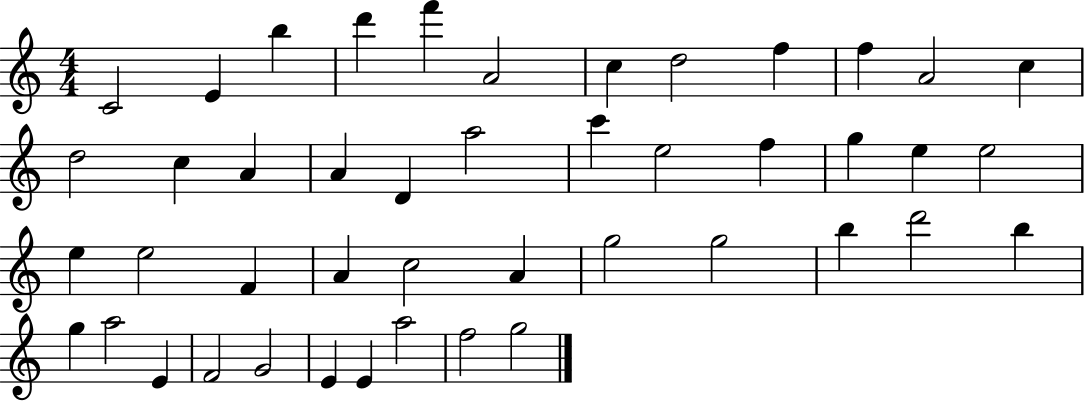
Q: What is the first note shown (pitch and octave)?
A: C4